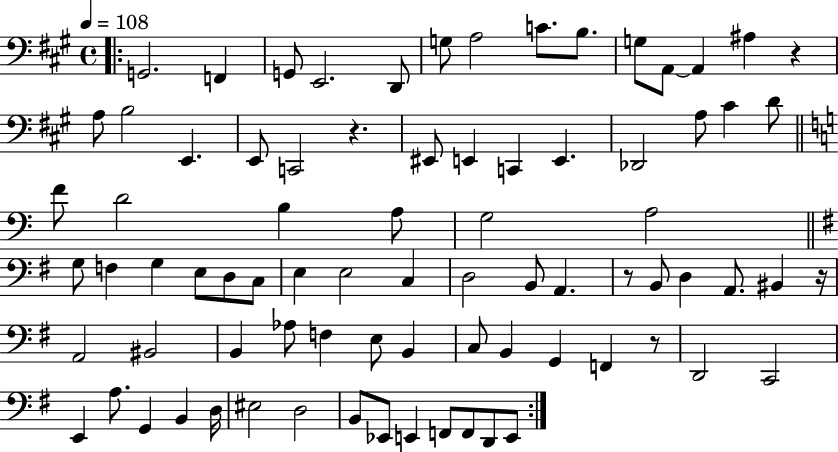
{
  \clef bass
  \time 4/4
  \defaultTimeSignature
  \key a \major
  \tempo 4 = 108
  \repeat volta 2 { \bar ".|:" g,2. f,4 | g,8 e,2. d,8 | g8 a2 c'8. b8. | g8 a,8~ a,4 ais4 r4 | \break a8 b2 e,4. | e,8 c,2 r4. | eis,8 e,4 c,4 e,4. | des,2 a8 cis'4 d'8 | \break \bar "||" \break \key c \major f'8 d'2 b4 a8 | g2 a2 | \bar "||" \break \key g \major g8 f4 g4 e8 d8 c8 | e4 e2 c4 | d2 b,8 a,4. | r8 b,8 d4 a,8. bis,4 r16 | \break a,2 bis,2 | b,4 aes8 f4 e8 b,4 | c8 b,4 g,4 f,4 r8 | d,2 c,2 | \break e,4 a8. g,4 b,4 d16 | eis2 d2 | b,8 ees,8 e,4 f,8 f,8 d,8 e,8 | }
}